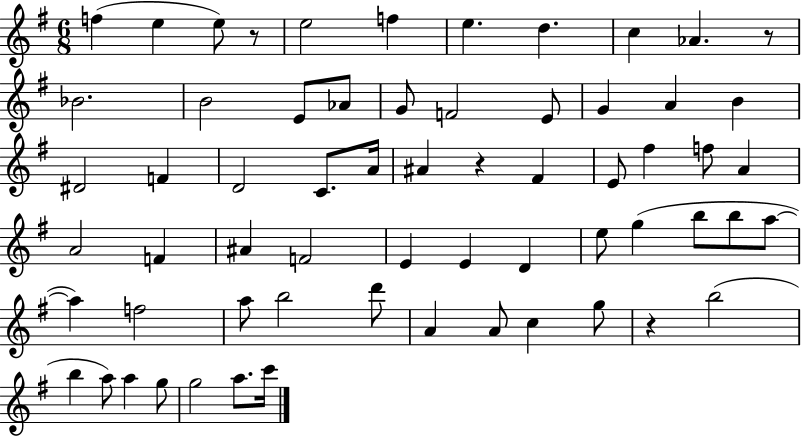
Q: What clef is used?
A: treble